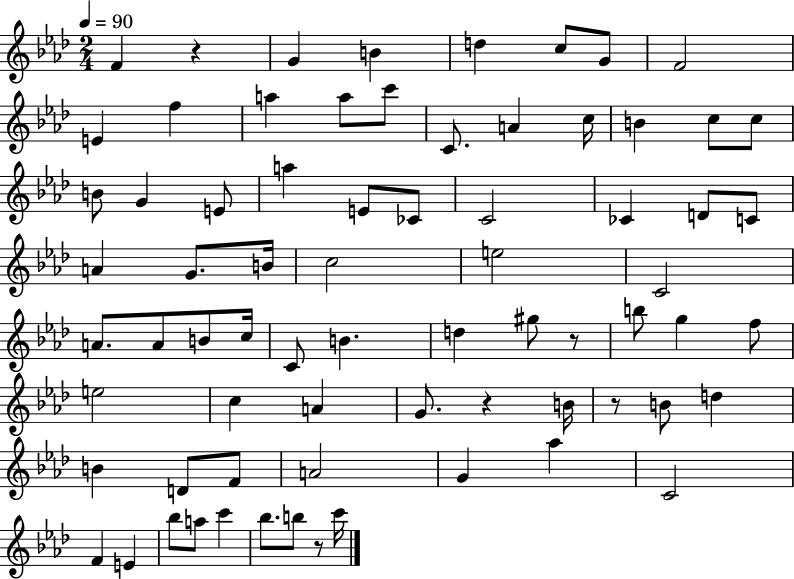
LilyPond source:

{
  \clef treble
  \numericTimeSignature
  \time 2/4
  \key aes \major
  \tempo 4 = 90
  f'4 r4 | g'4 b'4 | d''4 c''8 g'8 | f'2 | \break e'4 f''4 | a''4 a''8 c'''8 | c'8. a'4 c''16 | b'4 c''8 c''8 | \break b'8 g'4 e'8 | a''4 e'8 ces'8 | c'2 | ces'4 d'8 c'8 | \break a'4 g'8. b'16 | c''2 | e''2 | c'2 | \break a'8. a'8 b'8 c''16 | c'8 b'4. | d''4 gis''8 r8 | b''8 g''4 f''8 | \break e''2 | c''4 a'4 | g'8. r4 b'16 | r8 b'8 d''4 | \break b'4 d'8 f'8 | a'2 | g'4 aes''4 | c'2 | \break f'4 e'4 | bes''8 a''8 c'''4 | bes''8. b''8 r8 c'''16 | \bar "|."
}